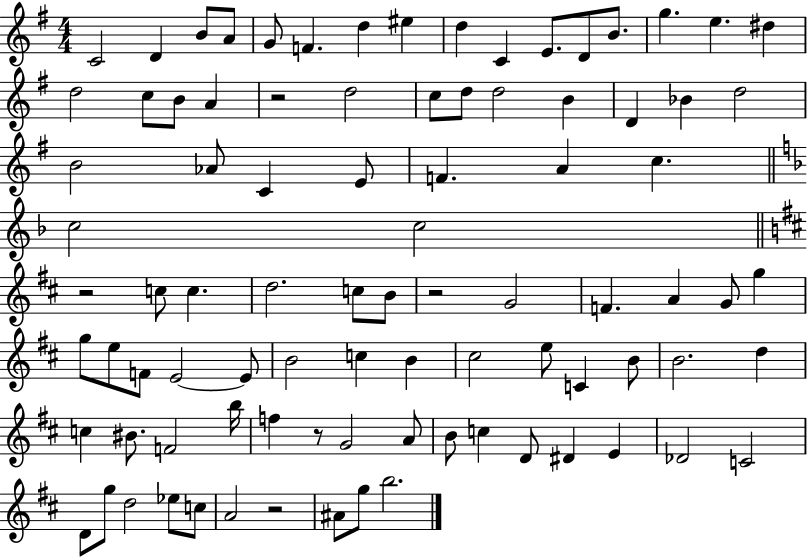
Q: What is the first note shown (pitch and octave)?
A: C4